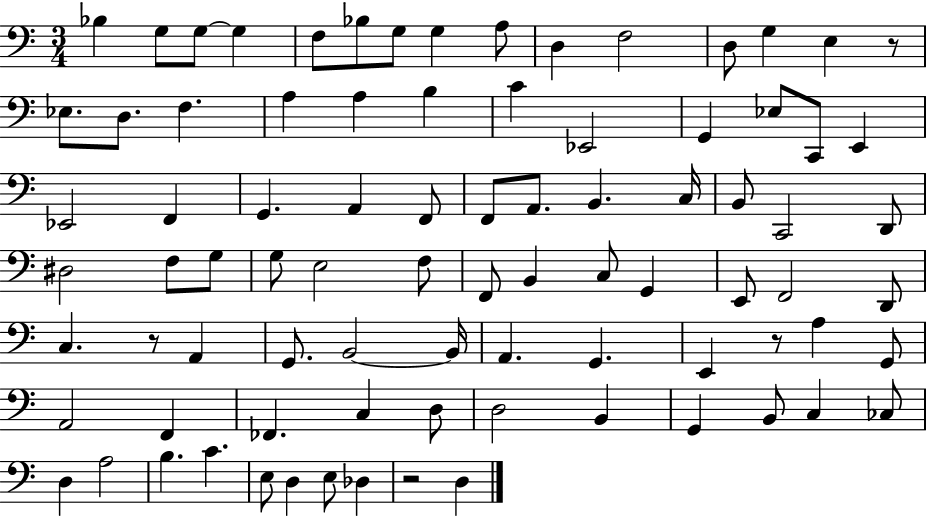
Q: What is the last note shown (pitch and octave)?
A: D3